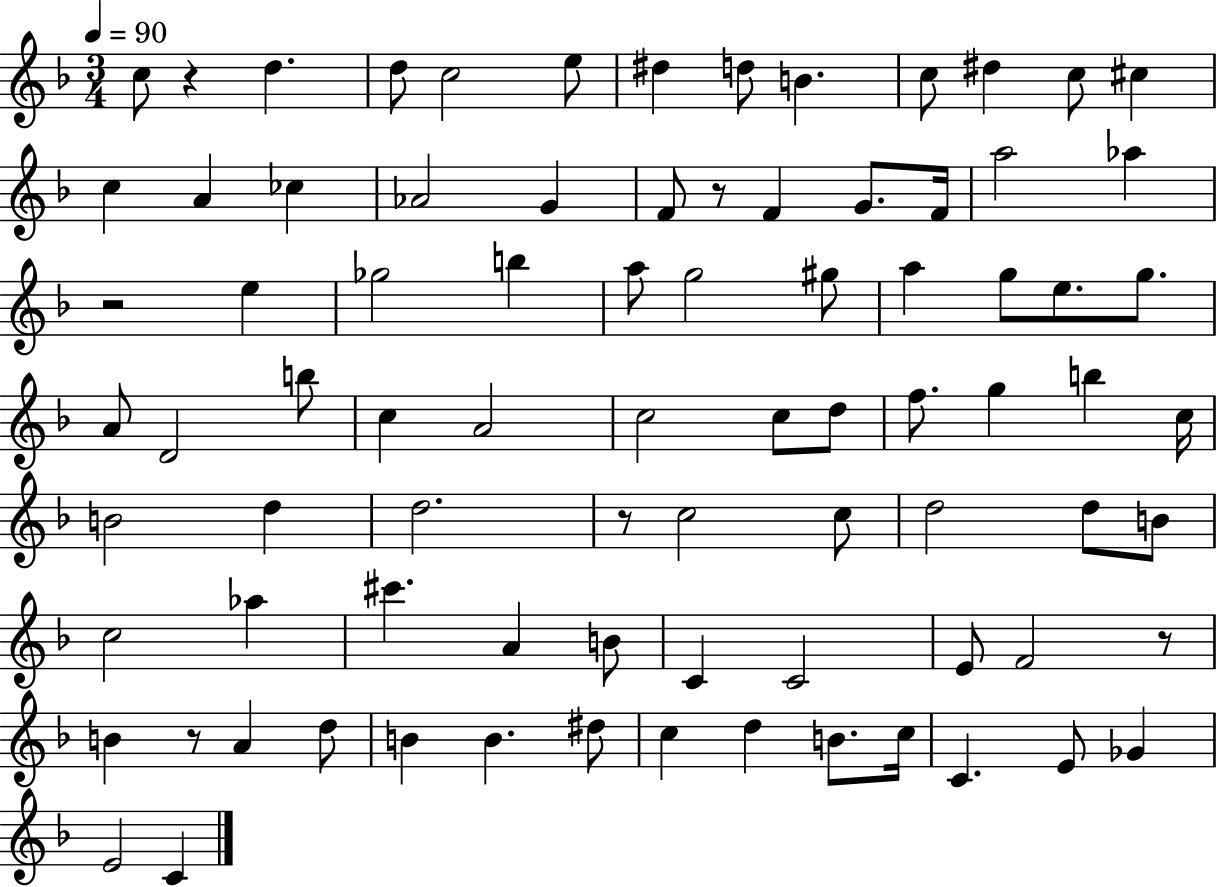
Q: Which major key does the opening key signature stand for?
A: F major